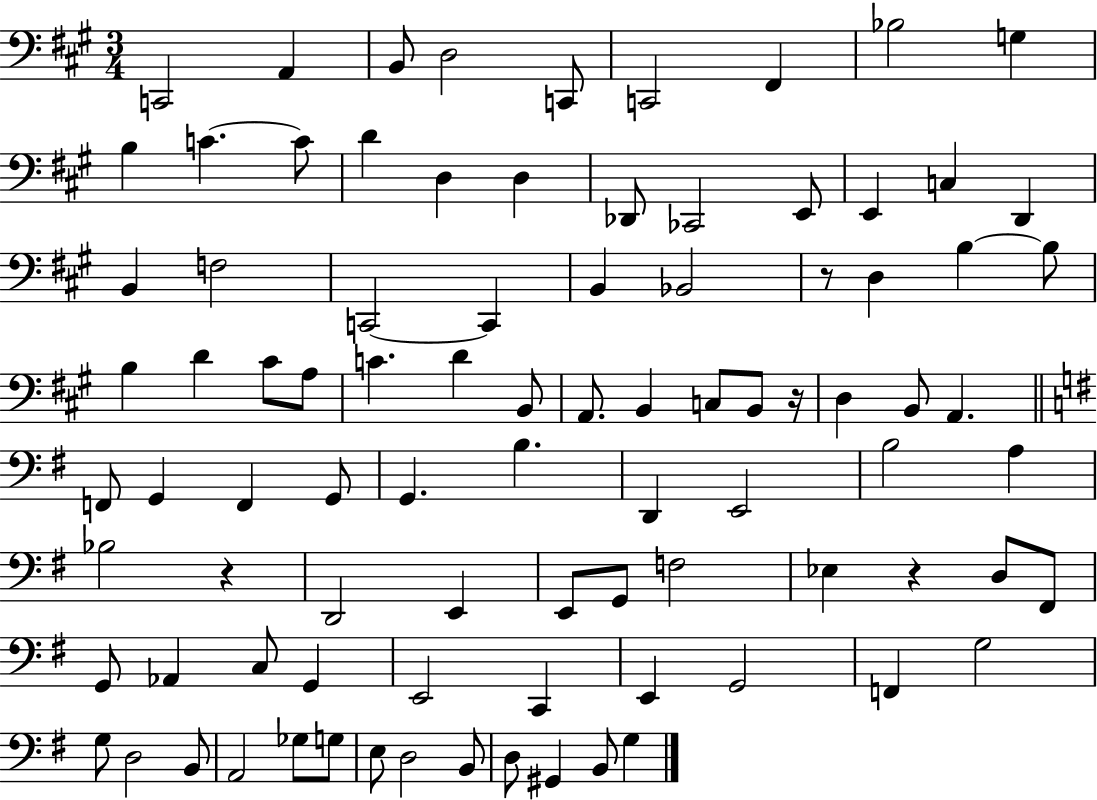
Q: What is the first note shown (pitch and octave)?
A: C2